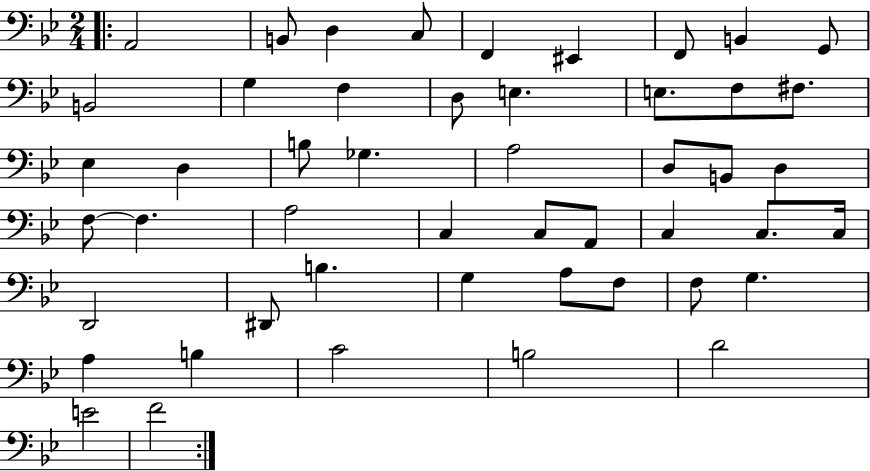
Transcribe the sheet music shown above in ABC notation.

X:1
T:
M:2/4
L:1/8
K:Bb clef=bass
|: A,,4 | =B,, D,2 C, | F,,2 ^E,,2 | F,, =B,,2 G,, |
=B,,4 | G,2 F,2 | D, =E,3 | =E,3/2 F, ^F,3/2 |
E,2 D,2 | =B, _G,3 | A,4 | D, =B,, D,2 |
F,- F,3 | A,4 | C,2 C, A,, | C,2 C,3/2 C,/2 |
D,,4 | ^D,, =B,3 | G,2 A, F, | F, G,3 |
A,2 =B,2 | C4 | =B,4 | D4 |
=E4 | F4 :|